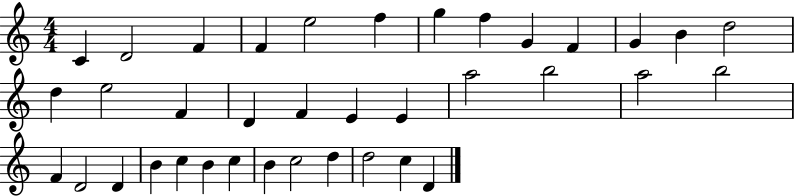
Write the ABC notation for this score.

X:1
T:
M:4/4
L:1/8
K:C
C2 D4 F2 | F2 e4 f2 | g2 f2 G2 F2 | G2 B2 d4 |
d2 e4 F2 | D2 F2 E2 E2 | a4 b4 | a4 b4 |
F2 D4 D2 | B2 c2 B2 c2 | B2 c4 d2 | d4 c2 D2 |]